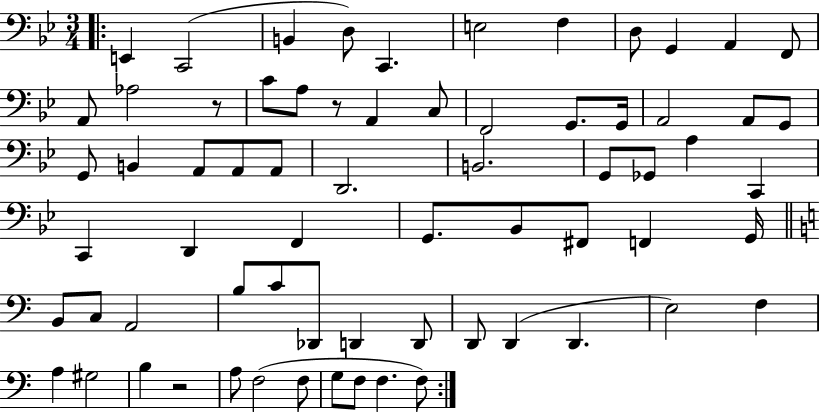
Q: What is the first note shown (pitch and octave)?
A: E2